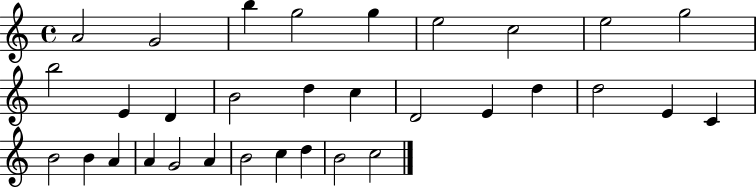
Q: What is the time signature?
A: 4/4